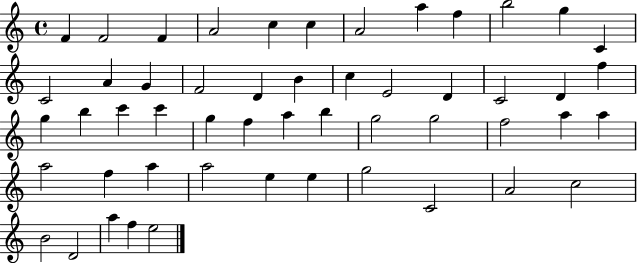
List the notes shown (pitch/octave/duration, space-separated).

F4/q F4/h F4/q A4/h C5/q C5/q A4/h A5/q F5/q B5/h G5/q C4/q C4/h A4/q G4/q F4/h D4/q B4/q C5/q E4/h D4/q C4/h D4/q F5/q G5/q B5/q C6/q C6/q G5/q F5/q A5/q B5/q G5/h G5/h F5/h A5/q A5/q A5/h F5/q A5/q A5/h E5/q E5/q G5/h C4/h A4/h C5/h B4/h D4/h A5/q F5/q E5/h